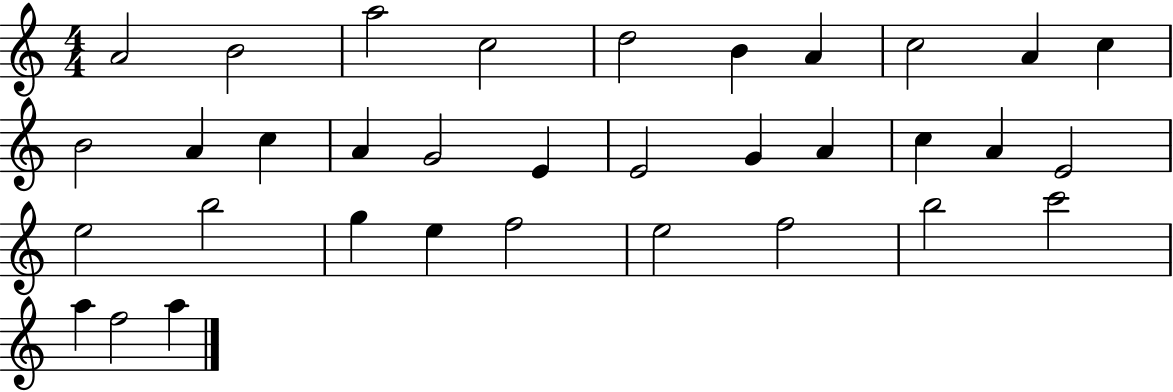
A4/h B4/h A5/h C5/h D5/h B4/q A4/q C5/h A4/q C5/q B4/h A4/q C5/q A4/q G4/h E4/q E4/h G4/q A4/q C5/q A4/q E4/h E5/h B5/h G5/q E5/q F5/h E5/h F5/h B5/h C6/h A5/q F5/h A5/q